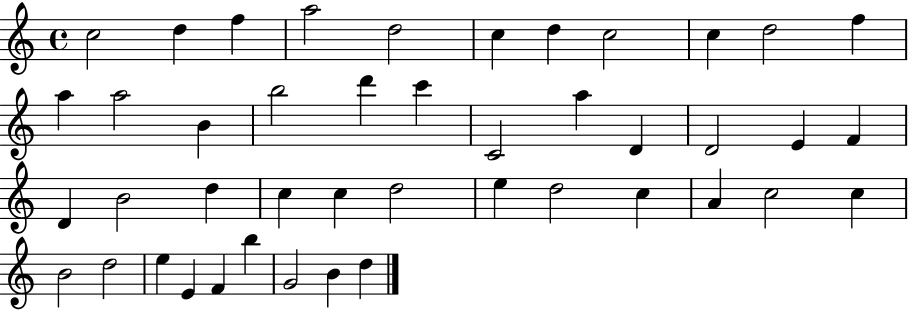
C5/h D5/q F5/q A5/h D5/h C5/q D5/q C5/h C5/q D5/h F5/q A5/q A5/h B4/q B5/h D6/q C6/q C4/h A5/q D4/q D4/h E4/q F4/q D4/q B4/h D5/q C5/q C5/q D5/h E5/q D5/h C5/q A4/q C5/h C5/q B4/h D5/h E5/q E4/q F4/q B5/q G4/h B4/q D5/q